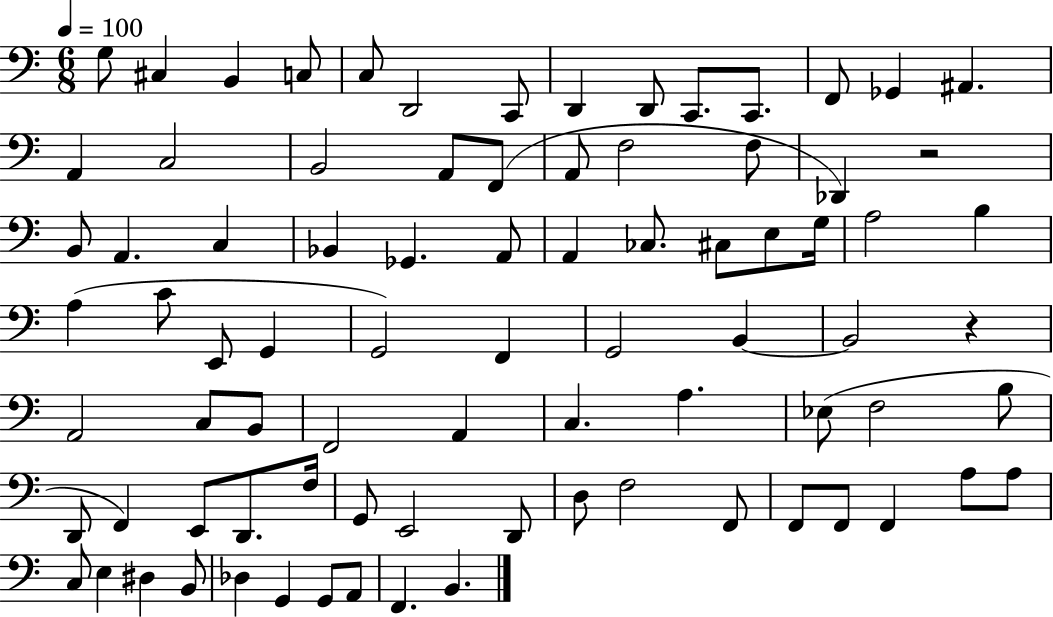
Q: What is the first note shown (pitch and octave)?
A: G3